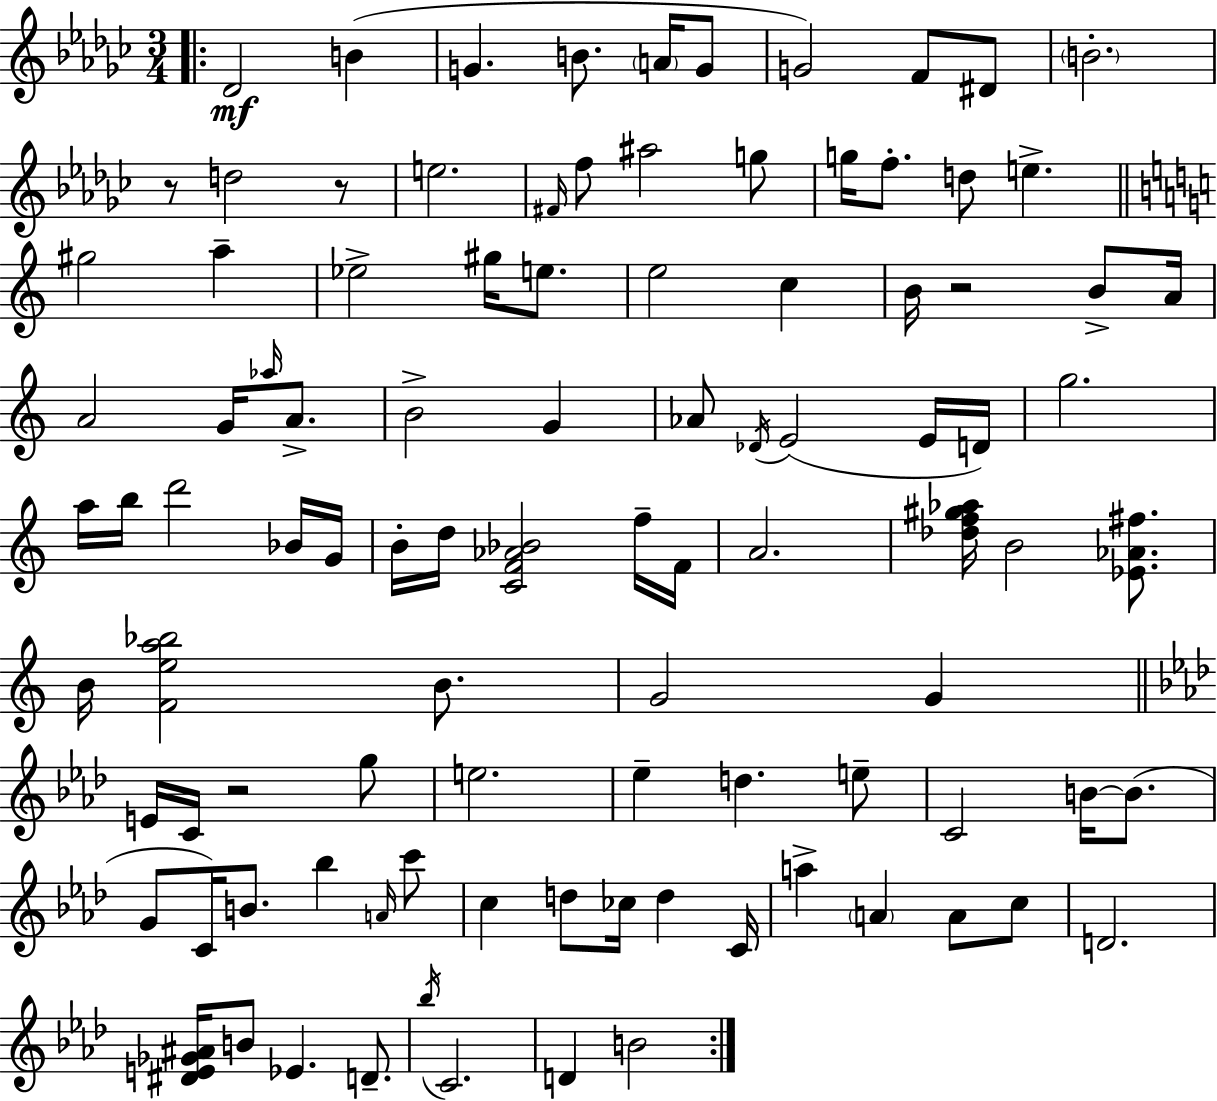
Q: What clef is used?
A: treble